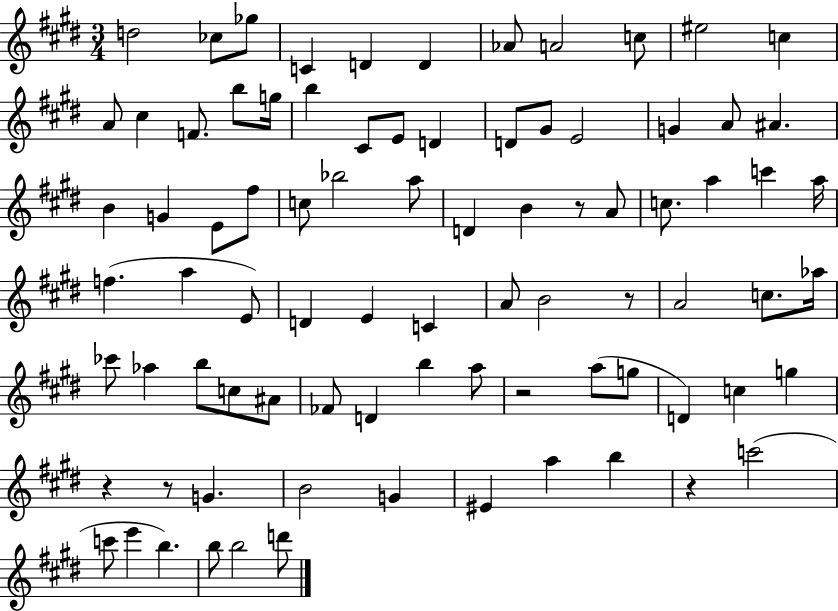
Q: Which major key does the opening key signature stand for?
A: E major